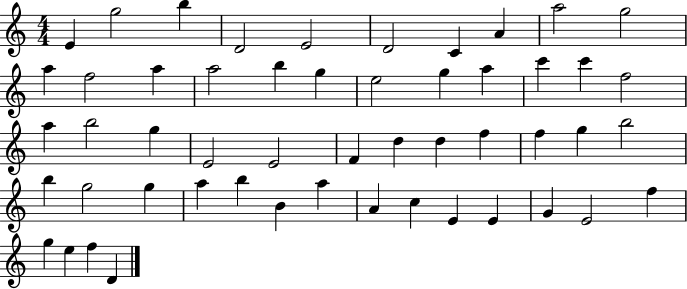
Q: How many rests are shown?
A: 0